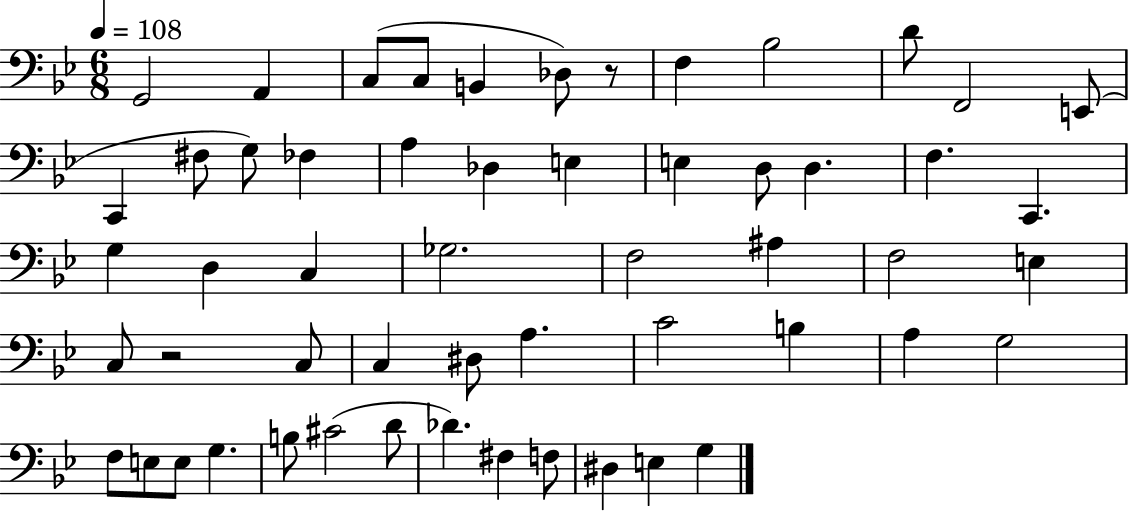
X:1
T:
M:6/8
L:1/8
Q:1/4=108
K:Bb clef=bass
G,,4 A,,2 | (C, C, =B,,2 _D,) z | F,2 B,4 | D F,,4 (=E,, |
C,,2 ^F, G,) _F,2 | A,2 _D,2 =E,2 | =E,2 D, D,3 | F,3 C,,3 |
G,2 D,2 C,2 | _G,6 | F,4 ^A,2 | F,4 =E,2 |
C, z4 C, | C,2 ^D, A,3 | C4 =B,2 | A,2 G,4 |
F, =E, =E, G,3 | =B, (^C4 D | _D3) ^F,2 =F, | ^D,2 =E,2 G,2 |]